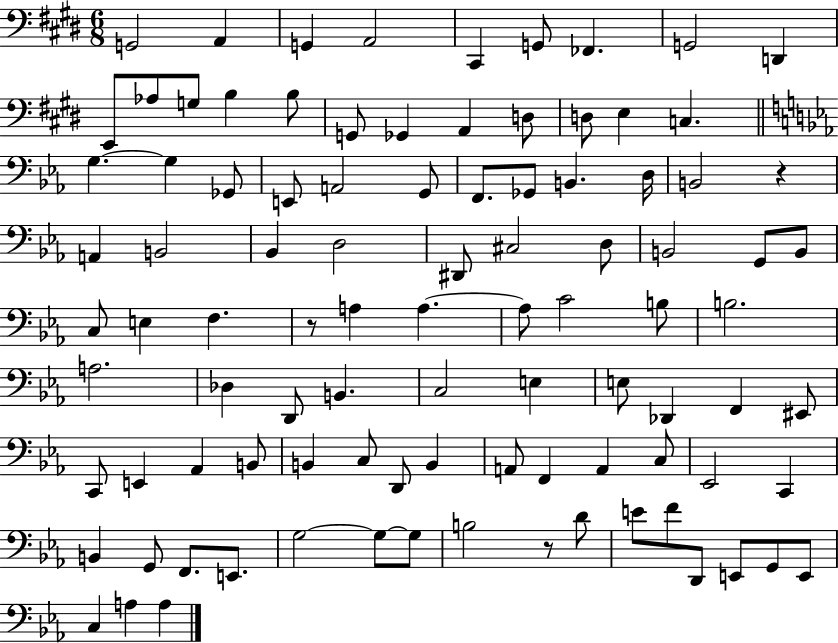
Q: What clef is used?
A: bass